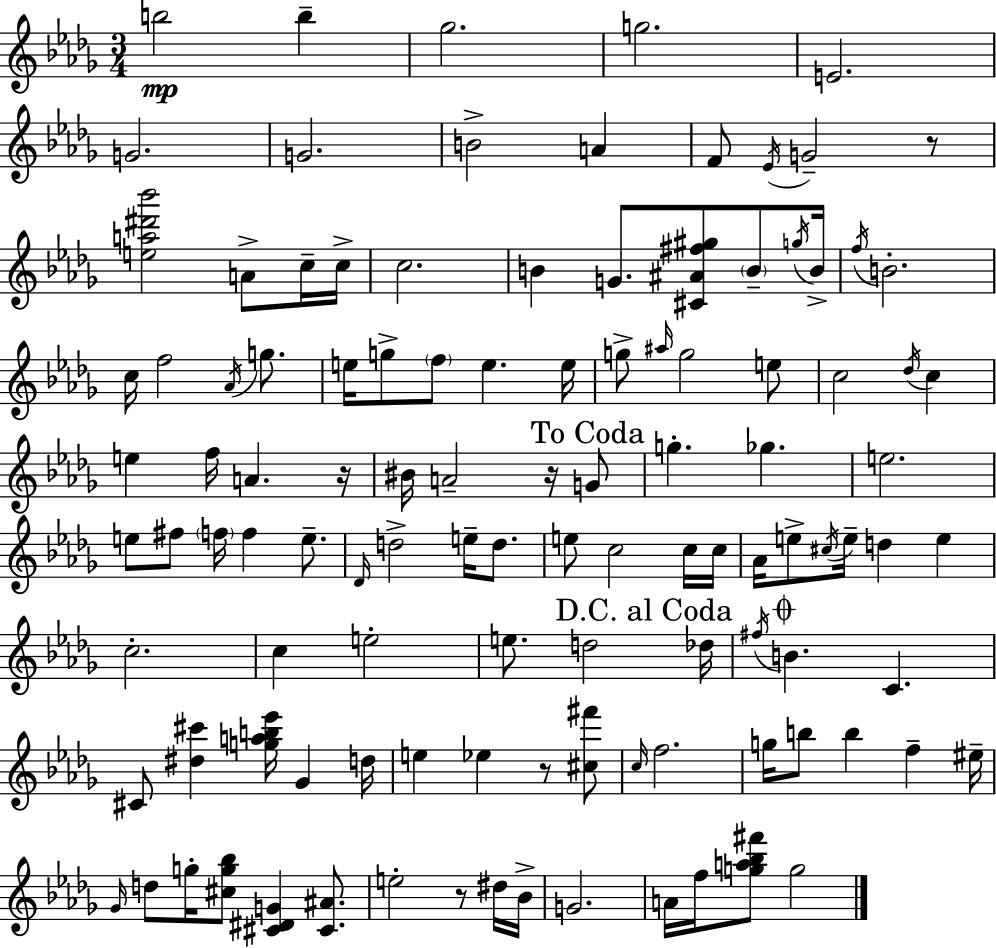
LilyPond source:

{
  \clef treble
  \numericTimeSignature
  \time 3/4
  \key bes \minor
  b''2\mp b''4-- | ges''2. | g''2. | e'2. | \break g'2. | g'2. | b'2-> a'4 | f'8 \acciaccatura { ees'16 } g'2-- r8 | \break <e'' a'' dis''' bes'''>2 a'8-> c''16-- c''16-> | c''2. | b'4 g'8. <cis' ais' fis'' gis''>8 \parenthesize b'8-- \acciaccatura { g''16 } b'16-> | \acciaccatura { f''16 } b'2.-. | \break c''16 f''2 \acciaccatura { aes'16 } g''8. | e''16 g''8-> \parenthesize f''8 e''4. e''16 | g''8-> \grace { ais''16 } g''2 e''8 | c''2 \acciaccatura { des''16 } c''4 | \break e''4 f''16 a'4. r16 | bis'16 a'2-- r16 g'8 | \once \override Score.RehearsalMark.break-visibility = #begin-of-line-invisible \once \override Score.RehearsalMark.self-alignment-X = #RIGHT \mark "To Coda" g''4.-. ges''4. | e''2. | \break e''8 fis''8 \parenthesize f''16 f''4 e''8.-- | \grace { des'16 } d''2-> e''16-- d''8. | e''8 c''2 c''16 c''16 | aes'16 e''8-> \acciaccatura { cis''16 } e''16-- d''4 e''4 | \break c''2.-. | c''4 e''2-. | e''8. d''2 des''16 | \once \override Score.RehearsalMark.break-visibility = #begin-of-line-invisible \once \override Score.RehearsalMark.self-alignment-X = #RIGHT \mark "D.C. al Coda" \acciaccatura { fis''16 } <>^\markup { \musicglyph "scripts.coda" } b'4. c'4. | \break cis'8 <dis'' cis'''>4 <g'' a'' b'' ees'''>16 ges'4 d''16 | e''4 ees''4 r8 <cis'' fis'''>8 | \grace { c''16 } f''2. | g''16 b''8 b''4 f''4-- eis''16-- | \break \grace { ges'16 } d''8 g''16-. <cis'' g'' bes''>8 <cis' dis' g'>4 <cis' ais'>8. | e''2-. r8 dis''16 bes'16-> | g'2. | a'16 f''16 <g'' a'' bes'' fis'''>8 g''2 | \break \bar "|."
}